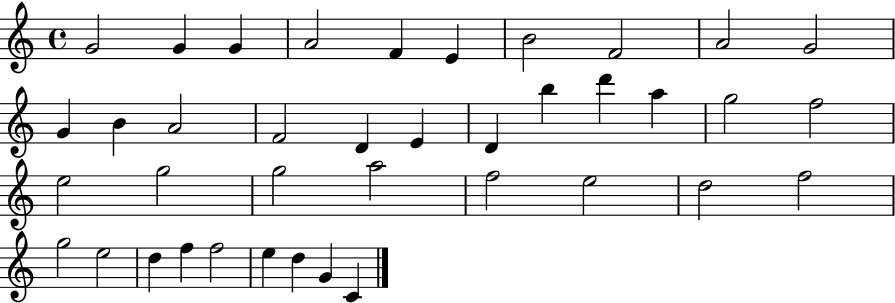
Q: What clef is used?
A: treble